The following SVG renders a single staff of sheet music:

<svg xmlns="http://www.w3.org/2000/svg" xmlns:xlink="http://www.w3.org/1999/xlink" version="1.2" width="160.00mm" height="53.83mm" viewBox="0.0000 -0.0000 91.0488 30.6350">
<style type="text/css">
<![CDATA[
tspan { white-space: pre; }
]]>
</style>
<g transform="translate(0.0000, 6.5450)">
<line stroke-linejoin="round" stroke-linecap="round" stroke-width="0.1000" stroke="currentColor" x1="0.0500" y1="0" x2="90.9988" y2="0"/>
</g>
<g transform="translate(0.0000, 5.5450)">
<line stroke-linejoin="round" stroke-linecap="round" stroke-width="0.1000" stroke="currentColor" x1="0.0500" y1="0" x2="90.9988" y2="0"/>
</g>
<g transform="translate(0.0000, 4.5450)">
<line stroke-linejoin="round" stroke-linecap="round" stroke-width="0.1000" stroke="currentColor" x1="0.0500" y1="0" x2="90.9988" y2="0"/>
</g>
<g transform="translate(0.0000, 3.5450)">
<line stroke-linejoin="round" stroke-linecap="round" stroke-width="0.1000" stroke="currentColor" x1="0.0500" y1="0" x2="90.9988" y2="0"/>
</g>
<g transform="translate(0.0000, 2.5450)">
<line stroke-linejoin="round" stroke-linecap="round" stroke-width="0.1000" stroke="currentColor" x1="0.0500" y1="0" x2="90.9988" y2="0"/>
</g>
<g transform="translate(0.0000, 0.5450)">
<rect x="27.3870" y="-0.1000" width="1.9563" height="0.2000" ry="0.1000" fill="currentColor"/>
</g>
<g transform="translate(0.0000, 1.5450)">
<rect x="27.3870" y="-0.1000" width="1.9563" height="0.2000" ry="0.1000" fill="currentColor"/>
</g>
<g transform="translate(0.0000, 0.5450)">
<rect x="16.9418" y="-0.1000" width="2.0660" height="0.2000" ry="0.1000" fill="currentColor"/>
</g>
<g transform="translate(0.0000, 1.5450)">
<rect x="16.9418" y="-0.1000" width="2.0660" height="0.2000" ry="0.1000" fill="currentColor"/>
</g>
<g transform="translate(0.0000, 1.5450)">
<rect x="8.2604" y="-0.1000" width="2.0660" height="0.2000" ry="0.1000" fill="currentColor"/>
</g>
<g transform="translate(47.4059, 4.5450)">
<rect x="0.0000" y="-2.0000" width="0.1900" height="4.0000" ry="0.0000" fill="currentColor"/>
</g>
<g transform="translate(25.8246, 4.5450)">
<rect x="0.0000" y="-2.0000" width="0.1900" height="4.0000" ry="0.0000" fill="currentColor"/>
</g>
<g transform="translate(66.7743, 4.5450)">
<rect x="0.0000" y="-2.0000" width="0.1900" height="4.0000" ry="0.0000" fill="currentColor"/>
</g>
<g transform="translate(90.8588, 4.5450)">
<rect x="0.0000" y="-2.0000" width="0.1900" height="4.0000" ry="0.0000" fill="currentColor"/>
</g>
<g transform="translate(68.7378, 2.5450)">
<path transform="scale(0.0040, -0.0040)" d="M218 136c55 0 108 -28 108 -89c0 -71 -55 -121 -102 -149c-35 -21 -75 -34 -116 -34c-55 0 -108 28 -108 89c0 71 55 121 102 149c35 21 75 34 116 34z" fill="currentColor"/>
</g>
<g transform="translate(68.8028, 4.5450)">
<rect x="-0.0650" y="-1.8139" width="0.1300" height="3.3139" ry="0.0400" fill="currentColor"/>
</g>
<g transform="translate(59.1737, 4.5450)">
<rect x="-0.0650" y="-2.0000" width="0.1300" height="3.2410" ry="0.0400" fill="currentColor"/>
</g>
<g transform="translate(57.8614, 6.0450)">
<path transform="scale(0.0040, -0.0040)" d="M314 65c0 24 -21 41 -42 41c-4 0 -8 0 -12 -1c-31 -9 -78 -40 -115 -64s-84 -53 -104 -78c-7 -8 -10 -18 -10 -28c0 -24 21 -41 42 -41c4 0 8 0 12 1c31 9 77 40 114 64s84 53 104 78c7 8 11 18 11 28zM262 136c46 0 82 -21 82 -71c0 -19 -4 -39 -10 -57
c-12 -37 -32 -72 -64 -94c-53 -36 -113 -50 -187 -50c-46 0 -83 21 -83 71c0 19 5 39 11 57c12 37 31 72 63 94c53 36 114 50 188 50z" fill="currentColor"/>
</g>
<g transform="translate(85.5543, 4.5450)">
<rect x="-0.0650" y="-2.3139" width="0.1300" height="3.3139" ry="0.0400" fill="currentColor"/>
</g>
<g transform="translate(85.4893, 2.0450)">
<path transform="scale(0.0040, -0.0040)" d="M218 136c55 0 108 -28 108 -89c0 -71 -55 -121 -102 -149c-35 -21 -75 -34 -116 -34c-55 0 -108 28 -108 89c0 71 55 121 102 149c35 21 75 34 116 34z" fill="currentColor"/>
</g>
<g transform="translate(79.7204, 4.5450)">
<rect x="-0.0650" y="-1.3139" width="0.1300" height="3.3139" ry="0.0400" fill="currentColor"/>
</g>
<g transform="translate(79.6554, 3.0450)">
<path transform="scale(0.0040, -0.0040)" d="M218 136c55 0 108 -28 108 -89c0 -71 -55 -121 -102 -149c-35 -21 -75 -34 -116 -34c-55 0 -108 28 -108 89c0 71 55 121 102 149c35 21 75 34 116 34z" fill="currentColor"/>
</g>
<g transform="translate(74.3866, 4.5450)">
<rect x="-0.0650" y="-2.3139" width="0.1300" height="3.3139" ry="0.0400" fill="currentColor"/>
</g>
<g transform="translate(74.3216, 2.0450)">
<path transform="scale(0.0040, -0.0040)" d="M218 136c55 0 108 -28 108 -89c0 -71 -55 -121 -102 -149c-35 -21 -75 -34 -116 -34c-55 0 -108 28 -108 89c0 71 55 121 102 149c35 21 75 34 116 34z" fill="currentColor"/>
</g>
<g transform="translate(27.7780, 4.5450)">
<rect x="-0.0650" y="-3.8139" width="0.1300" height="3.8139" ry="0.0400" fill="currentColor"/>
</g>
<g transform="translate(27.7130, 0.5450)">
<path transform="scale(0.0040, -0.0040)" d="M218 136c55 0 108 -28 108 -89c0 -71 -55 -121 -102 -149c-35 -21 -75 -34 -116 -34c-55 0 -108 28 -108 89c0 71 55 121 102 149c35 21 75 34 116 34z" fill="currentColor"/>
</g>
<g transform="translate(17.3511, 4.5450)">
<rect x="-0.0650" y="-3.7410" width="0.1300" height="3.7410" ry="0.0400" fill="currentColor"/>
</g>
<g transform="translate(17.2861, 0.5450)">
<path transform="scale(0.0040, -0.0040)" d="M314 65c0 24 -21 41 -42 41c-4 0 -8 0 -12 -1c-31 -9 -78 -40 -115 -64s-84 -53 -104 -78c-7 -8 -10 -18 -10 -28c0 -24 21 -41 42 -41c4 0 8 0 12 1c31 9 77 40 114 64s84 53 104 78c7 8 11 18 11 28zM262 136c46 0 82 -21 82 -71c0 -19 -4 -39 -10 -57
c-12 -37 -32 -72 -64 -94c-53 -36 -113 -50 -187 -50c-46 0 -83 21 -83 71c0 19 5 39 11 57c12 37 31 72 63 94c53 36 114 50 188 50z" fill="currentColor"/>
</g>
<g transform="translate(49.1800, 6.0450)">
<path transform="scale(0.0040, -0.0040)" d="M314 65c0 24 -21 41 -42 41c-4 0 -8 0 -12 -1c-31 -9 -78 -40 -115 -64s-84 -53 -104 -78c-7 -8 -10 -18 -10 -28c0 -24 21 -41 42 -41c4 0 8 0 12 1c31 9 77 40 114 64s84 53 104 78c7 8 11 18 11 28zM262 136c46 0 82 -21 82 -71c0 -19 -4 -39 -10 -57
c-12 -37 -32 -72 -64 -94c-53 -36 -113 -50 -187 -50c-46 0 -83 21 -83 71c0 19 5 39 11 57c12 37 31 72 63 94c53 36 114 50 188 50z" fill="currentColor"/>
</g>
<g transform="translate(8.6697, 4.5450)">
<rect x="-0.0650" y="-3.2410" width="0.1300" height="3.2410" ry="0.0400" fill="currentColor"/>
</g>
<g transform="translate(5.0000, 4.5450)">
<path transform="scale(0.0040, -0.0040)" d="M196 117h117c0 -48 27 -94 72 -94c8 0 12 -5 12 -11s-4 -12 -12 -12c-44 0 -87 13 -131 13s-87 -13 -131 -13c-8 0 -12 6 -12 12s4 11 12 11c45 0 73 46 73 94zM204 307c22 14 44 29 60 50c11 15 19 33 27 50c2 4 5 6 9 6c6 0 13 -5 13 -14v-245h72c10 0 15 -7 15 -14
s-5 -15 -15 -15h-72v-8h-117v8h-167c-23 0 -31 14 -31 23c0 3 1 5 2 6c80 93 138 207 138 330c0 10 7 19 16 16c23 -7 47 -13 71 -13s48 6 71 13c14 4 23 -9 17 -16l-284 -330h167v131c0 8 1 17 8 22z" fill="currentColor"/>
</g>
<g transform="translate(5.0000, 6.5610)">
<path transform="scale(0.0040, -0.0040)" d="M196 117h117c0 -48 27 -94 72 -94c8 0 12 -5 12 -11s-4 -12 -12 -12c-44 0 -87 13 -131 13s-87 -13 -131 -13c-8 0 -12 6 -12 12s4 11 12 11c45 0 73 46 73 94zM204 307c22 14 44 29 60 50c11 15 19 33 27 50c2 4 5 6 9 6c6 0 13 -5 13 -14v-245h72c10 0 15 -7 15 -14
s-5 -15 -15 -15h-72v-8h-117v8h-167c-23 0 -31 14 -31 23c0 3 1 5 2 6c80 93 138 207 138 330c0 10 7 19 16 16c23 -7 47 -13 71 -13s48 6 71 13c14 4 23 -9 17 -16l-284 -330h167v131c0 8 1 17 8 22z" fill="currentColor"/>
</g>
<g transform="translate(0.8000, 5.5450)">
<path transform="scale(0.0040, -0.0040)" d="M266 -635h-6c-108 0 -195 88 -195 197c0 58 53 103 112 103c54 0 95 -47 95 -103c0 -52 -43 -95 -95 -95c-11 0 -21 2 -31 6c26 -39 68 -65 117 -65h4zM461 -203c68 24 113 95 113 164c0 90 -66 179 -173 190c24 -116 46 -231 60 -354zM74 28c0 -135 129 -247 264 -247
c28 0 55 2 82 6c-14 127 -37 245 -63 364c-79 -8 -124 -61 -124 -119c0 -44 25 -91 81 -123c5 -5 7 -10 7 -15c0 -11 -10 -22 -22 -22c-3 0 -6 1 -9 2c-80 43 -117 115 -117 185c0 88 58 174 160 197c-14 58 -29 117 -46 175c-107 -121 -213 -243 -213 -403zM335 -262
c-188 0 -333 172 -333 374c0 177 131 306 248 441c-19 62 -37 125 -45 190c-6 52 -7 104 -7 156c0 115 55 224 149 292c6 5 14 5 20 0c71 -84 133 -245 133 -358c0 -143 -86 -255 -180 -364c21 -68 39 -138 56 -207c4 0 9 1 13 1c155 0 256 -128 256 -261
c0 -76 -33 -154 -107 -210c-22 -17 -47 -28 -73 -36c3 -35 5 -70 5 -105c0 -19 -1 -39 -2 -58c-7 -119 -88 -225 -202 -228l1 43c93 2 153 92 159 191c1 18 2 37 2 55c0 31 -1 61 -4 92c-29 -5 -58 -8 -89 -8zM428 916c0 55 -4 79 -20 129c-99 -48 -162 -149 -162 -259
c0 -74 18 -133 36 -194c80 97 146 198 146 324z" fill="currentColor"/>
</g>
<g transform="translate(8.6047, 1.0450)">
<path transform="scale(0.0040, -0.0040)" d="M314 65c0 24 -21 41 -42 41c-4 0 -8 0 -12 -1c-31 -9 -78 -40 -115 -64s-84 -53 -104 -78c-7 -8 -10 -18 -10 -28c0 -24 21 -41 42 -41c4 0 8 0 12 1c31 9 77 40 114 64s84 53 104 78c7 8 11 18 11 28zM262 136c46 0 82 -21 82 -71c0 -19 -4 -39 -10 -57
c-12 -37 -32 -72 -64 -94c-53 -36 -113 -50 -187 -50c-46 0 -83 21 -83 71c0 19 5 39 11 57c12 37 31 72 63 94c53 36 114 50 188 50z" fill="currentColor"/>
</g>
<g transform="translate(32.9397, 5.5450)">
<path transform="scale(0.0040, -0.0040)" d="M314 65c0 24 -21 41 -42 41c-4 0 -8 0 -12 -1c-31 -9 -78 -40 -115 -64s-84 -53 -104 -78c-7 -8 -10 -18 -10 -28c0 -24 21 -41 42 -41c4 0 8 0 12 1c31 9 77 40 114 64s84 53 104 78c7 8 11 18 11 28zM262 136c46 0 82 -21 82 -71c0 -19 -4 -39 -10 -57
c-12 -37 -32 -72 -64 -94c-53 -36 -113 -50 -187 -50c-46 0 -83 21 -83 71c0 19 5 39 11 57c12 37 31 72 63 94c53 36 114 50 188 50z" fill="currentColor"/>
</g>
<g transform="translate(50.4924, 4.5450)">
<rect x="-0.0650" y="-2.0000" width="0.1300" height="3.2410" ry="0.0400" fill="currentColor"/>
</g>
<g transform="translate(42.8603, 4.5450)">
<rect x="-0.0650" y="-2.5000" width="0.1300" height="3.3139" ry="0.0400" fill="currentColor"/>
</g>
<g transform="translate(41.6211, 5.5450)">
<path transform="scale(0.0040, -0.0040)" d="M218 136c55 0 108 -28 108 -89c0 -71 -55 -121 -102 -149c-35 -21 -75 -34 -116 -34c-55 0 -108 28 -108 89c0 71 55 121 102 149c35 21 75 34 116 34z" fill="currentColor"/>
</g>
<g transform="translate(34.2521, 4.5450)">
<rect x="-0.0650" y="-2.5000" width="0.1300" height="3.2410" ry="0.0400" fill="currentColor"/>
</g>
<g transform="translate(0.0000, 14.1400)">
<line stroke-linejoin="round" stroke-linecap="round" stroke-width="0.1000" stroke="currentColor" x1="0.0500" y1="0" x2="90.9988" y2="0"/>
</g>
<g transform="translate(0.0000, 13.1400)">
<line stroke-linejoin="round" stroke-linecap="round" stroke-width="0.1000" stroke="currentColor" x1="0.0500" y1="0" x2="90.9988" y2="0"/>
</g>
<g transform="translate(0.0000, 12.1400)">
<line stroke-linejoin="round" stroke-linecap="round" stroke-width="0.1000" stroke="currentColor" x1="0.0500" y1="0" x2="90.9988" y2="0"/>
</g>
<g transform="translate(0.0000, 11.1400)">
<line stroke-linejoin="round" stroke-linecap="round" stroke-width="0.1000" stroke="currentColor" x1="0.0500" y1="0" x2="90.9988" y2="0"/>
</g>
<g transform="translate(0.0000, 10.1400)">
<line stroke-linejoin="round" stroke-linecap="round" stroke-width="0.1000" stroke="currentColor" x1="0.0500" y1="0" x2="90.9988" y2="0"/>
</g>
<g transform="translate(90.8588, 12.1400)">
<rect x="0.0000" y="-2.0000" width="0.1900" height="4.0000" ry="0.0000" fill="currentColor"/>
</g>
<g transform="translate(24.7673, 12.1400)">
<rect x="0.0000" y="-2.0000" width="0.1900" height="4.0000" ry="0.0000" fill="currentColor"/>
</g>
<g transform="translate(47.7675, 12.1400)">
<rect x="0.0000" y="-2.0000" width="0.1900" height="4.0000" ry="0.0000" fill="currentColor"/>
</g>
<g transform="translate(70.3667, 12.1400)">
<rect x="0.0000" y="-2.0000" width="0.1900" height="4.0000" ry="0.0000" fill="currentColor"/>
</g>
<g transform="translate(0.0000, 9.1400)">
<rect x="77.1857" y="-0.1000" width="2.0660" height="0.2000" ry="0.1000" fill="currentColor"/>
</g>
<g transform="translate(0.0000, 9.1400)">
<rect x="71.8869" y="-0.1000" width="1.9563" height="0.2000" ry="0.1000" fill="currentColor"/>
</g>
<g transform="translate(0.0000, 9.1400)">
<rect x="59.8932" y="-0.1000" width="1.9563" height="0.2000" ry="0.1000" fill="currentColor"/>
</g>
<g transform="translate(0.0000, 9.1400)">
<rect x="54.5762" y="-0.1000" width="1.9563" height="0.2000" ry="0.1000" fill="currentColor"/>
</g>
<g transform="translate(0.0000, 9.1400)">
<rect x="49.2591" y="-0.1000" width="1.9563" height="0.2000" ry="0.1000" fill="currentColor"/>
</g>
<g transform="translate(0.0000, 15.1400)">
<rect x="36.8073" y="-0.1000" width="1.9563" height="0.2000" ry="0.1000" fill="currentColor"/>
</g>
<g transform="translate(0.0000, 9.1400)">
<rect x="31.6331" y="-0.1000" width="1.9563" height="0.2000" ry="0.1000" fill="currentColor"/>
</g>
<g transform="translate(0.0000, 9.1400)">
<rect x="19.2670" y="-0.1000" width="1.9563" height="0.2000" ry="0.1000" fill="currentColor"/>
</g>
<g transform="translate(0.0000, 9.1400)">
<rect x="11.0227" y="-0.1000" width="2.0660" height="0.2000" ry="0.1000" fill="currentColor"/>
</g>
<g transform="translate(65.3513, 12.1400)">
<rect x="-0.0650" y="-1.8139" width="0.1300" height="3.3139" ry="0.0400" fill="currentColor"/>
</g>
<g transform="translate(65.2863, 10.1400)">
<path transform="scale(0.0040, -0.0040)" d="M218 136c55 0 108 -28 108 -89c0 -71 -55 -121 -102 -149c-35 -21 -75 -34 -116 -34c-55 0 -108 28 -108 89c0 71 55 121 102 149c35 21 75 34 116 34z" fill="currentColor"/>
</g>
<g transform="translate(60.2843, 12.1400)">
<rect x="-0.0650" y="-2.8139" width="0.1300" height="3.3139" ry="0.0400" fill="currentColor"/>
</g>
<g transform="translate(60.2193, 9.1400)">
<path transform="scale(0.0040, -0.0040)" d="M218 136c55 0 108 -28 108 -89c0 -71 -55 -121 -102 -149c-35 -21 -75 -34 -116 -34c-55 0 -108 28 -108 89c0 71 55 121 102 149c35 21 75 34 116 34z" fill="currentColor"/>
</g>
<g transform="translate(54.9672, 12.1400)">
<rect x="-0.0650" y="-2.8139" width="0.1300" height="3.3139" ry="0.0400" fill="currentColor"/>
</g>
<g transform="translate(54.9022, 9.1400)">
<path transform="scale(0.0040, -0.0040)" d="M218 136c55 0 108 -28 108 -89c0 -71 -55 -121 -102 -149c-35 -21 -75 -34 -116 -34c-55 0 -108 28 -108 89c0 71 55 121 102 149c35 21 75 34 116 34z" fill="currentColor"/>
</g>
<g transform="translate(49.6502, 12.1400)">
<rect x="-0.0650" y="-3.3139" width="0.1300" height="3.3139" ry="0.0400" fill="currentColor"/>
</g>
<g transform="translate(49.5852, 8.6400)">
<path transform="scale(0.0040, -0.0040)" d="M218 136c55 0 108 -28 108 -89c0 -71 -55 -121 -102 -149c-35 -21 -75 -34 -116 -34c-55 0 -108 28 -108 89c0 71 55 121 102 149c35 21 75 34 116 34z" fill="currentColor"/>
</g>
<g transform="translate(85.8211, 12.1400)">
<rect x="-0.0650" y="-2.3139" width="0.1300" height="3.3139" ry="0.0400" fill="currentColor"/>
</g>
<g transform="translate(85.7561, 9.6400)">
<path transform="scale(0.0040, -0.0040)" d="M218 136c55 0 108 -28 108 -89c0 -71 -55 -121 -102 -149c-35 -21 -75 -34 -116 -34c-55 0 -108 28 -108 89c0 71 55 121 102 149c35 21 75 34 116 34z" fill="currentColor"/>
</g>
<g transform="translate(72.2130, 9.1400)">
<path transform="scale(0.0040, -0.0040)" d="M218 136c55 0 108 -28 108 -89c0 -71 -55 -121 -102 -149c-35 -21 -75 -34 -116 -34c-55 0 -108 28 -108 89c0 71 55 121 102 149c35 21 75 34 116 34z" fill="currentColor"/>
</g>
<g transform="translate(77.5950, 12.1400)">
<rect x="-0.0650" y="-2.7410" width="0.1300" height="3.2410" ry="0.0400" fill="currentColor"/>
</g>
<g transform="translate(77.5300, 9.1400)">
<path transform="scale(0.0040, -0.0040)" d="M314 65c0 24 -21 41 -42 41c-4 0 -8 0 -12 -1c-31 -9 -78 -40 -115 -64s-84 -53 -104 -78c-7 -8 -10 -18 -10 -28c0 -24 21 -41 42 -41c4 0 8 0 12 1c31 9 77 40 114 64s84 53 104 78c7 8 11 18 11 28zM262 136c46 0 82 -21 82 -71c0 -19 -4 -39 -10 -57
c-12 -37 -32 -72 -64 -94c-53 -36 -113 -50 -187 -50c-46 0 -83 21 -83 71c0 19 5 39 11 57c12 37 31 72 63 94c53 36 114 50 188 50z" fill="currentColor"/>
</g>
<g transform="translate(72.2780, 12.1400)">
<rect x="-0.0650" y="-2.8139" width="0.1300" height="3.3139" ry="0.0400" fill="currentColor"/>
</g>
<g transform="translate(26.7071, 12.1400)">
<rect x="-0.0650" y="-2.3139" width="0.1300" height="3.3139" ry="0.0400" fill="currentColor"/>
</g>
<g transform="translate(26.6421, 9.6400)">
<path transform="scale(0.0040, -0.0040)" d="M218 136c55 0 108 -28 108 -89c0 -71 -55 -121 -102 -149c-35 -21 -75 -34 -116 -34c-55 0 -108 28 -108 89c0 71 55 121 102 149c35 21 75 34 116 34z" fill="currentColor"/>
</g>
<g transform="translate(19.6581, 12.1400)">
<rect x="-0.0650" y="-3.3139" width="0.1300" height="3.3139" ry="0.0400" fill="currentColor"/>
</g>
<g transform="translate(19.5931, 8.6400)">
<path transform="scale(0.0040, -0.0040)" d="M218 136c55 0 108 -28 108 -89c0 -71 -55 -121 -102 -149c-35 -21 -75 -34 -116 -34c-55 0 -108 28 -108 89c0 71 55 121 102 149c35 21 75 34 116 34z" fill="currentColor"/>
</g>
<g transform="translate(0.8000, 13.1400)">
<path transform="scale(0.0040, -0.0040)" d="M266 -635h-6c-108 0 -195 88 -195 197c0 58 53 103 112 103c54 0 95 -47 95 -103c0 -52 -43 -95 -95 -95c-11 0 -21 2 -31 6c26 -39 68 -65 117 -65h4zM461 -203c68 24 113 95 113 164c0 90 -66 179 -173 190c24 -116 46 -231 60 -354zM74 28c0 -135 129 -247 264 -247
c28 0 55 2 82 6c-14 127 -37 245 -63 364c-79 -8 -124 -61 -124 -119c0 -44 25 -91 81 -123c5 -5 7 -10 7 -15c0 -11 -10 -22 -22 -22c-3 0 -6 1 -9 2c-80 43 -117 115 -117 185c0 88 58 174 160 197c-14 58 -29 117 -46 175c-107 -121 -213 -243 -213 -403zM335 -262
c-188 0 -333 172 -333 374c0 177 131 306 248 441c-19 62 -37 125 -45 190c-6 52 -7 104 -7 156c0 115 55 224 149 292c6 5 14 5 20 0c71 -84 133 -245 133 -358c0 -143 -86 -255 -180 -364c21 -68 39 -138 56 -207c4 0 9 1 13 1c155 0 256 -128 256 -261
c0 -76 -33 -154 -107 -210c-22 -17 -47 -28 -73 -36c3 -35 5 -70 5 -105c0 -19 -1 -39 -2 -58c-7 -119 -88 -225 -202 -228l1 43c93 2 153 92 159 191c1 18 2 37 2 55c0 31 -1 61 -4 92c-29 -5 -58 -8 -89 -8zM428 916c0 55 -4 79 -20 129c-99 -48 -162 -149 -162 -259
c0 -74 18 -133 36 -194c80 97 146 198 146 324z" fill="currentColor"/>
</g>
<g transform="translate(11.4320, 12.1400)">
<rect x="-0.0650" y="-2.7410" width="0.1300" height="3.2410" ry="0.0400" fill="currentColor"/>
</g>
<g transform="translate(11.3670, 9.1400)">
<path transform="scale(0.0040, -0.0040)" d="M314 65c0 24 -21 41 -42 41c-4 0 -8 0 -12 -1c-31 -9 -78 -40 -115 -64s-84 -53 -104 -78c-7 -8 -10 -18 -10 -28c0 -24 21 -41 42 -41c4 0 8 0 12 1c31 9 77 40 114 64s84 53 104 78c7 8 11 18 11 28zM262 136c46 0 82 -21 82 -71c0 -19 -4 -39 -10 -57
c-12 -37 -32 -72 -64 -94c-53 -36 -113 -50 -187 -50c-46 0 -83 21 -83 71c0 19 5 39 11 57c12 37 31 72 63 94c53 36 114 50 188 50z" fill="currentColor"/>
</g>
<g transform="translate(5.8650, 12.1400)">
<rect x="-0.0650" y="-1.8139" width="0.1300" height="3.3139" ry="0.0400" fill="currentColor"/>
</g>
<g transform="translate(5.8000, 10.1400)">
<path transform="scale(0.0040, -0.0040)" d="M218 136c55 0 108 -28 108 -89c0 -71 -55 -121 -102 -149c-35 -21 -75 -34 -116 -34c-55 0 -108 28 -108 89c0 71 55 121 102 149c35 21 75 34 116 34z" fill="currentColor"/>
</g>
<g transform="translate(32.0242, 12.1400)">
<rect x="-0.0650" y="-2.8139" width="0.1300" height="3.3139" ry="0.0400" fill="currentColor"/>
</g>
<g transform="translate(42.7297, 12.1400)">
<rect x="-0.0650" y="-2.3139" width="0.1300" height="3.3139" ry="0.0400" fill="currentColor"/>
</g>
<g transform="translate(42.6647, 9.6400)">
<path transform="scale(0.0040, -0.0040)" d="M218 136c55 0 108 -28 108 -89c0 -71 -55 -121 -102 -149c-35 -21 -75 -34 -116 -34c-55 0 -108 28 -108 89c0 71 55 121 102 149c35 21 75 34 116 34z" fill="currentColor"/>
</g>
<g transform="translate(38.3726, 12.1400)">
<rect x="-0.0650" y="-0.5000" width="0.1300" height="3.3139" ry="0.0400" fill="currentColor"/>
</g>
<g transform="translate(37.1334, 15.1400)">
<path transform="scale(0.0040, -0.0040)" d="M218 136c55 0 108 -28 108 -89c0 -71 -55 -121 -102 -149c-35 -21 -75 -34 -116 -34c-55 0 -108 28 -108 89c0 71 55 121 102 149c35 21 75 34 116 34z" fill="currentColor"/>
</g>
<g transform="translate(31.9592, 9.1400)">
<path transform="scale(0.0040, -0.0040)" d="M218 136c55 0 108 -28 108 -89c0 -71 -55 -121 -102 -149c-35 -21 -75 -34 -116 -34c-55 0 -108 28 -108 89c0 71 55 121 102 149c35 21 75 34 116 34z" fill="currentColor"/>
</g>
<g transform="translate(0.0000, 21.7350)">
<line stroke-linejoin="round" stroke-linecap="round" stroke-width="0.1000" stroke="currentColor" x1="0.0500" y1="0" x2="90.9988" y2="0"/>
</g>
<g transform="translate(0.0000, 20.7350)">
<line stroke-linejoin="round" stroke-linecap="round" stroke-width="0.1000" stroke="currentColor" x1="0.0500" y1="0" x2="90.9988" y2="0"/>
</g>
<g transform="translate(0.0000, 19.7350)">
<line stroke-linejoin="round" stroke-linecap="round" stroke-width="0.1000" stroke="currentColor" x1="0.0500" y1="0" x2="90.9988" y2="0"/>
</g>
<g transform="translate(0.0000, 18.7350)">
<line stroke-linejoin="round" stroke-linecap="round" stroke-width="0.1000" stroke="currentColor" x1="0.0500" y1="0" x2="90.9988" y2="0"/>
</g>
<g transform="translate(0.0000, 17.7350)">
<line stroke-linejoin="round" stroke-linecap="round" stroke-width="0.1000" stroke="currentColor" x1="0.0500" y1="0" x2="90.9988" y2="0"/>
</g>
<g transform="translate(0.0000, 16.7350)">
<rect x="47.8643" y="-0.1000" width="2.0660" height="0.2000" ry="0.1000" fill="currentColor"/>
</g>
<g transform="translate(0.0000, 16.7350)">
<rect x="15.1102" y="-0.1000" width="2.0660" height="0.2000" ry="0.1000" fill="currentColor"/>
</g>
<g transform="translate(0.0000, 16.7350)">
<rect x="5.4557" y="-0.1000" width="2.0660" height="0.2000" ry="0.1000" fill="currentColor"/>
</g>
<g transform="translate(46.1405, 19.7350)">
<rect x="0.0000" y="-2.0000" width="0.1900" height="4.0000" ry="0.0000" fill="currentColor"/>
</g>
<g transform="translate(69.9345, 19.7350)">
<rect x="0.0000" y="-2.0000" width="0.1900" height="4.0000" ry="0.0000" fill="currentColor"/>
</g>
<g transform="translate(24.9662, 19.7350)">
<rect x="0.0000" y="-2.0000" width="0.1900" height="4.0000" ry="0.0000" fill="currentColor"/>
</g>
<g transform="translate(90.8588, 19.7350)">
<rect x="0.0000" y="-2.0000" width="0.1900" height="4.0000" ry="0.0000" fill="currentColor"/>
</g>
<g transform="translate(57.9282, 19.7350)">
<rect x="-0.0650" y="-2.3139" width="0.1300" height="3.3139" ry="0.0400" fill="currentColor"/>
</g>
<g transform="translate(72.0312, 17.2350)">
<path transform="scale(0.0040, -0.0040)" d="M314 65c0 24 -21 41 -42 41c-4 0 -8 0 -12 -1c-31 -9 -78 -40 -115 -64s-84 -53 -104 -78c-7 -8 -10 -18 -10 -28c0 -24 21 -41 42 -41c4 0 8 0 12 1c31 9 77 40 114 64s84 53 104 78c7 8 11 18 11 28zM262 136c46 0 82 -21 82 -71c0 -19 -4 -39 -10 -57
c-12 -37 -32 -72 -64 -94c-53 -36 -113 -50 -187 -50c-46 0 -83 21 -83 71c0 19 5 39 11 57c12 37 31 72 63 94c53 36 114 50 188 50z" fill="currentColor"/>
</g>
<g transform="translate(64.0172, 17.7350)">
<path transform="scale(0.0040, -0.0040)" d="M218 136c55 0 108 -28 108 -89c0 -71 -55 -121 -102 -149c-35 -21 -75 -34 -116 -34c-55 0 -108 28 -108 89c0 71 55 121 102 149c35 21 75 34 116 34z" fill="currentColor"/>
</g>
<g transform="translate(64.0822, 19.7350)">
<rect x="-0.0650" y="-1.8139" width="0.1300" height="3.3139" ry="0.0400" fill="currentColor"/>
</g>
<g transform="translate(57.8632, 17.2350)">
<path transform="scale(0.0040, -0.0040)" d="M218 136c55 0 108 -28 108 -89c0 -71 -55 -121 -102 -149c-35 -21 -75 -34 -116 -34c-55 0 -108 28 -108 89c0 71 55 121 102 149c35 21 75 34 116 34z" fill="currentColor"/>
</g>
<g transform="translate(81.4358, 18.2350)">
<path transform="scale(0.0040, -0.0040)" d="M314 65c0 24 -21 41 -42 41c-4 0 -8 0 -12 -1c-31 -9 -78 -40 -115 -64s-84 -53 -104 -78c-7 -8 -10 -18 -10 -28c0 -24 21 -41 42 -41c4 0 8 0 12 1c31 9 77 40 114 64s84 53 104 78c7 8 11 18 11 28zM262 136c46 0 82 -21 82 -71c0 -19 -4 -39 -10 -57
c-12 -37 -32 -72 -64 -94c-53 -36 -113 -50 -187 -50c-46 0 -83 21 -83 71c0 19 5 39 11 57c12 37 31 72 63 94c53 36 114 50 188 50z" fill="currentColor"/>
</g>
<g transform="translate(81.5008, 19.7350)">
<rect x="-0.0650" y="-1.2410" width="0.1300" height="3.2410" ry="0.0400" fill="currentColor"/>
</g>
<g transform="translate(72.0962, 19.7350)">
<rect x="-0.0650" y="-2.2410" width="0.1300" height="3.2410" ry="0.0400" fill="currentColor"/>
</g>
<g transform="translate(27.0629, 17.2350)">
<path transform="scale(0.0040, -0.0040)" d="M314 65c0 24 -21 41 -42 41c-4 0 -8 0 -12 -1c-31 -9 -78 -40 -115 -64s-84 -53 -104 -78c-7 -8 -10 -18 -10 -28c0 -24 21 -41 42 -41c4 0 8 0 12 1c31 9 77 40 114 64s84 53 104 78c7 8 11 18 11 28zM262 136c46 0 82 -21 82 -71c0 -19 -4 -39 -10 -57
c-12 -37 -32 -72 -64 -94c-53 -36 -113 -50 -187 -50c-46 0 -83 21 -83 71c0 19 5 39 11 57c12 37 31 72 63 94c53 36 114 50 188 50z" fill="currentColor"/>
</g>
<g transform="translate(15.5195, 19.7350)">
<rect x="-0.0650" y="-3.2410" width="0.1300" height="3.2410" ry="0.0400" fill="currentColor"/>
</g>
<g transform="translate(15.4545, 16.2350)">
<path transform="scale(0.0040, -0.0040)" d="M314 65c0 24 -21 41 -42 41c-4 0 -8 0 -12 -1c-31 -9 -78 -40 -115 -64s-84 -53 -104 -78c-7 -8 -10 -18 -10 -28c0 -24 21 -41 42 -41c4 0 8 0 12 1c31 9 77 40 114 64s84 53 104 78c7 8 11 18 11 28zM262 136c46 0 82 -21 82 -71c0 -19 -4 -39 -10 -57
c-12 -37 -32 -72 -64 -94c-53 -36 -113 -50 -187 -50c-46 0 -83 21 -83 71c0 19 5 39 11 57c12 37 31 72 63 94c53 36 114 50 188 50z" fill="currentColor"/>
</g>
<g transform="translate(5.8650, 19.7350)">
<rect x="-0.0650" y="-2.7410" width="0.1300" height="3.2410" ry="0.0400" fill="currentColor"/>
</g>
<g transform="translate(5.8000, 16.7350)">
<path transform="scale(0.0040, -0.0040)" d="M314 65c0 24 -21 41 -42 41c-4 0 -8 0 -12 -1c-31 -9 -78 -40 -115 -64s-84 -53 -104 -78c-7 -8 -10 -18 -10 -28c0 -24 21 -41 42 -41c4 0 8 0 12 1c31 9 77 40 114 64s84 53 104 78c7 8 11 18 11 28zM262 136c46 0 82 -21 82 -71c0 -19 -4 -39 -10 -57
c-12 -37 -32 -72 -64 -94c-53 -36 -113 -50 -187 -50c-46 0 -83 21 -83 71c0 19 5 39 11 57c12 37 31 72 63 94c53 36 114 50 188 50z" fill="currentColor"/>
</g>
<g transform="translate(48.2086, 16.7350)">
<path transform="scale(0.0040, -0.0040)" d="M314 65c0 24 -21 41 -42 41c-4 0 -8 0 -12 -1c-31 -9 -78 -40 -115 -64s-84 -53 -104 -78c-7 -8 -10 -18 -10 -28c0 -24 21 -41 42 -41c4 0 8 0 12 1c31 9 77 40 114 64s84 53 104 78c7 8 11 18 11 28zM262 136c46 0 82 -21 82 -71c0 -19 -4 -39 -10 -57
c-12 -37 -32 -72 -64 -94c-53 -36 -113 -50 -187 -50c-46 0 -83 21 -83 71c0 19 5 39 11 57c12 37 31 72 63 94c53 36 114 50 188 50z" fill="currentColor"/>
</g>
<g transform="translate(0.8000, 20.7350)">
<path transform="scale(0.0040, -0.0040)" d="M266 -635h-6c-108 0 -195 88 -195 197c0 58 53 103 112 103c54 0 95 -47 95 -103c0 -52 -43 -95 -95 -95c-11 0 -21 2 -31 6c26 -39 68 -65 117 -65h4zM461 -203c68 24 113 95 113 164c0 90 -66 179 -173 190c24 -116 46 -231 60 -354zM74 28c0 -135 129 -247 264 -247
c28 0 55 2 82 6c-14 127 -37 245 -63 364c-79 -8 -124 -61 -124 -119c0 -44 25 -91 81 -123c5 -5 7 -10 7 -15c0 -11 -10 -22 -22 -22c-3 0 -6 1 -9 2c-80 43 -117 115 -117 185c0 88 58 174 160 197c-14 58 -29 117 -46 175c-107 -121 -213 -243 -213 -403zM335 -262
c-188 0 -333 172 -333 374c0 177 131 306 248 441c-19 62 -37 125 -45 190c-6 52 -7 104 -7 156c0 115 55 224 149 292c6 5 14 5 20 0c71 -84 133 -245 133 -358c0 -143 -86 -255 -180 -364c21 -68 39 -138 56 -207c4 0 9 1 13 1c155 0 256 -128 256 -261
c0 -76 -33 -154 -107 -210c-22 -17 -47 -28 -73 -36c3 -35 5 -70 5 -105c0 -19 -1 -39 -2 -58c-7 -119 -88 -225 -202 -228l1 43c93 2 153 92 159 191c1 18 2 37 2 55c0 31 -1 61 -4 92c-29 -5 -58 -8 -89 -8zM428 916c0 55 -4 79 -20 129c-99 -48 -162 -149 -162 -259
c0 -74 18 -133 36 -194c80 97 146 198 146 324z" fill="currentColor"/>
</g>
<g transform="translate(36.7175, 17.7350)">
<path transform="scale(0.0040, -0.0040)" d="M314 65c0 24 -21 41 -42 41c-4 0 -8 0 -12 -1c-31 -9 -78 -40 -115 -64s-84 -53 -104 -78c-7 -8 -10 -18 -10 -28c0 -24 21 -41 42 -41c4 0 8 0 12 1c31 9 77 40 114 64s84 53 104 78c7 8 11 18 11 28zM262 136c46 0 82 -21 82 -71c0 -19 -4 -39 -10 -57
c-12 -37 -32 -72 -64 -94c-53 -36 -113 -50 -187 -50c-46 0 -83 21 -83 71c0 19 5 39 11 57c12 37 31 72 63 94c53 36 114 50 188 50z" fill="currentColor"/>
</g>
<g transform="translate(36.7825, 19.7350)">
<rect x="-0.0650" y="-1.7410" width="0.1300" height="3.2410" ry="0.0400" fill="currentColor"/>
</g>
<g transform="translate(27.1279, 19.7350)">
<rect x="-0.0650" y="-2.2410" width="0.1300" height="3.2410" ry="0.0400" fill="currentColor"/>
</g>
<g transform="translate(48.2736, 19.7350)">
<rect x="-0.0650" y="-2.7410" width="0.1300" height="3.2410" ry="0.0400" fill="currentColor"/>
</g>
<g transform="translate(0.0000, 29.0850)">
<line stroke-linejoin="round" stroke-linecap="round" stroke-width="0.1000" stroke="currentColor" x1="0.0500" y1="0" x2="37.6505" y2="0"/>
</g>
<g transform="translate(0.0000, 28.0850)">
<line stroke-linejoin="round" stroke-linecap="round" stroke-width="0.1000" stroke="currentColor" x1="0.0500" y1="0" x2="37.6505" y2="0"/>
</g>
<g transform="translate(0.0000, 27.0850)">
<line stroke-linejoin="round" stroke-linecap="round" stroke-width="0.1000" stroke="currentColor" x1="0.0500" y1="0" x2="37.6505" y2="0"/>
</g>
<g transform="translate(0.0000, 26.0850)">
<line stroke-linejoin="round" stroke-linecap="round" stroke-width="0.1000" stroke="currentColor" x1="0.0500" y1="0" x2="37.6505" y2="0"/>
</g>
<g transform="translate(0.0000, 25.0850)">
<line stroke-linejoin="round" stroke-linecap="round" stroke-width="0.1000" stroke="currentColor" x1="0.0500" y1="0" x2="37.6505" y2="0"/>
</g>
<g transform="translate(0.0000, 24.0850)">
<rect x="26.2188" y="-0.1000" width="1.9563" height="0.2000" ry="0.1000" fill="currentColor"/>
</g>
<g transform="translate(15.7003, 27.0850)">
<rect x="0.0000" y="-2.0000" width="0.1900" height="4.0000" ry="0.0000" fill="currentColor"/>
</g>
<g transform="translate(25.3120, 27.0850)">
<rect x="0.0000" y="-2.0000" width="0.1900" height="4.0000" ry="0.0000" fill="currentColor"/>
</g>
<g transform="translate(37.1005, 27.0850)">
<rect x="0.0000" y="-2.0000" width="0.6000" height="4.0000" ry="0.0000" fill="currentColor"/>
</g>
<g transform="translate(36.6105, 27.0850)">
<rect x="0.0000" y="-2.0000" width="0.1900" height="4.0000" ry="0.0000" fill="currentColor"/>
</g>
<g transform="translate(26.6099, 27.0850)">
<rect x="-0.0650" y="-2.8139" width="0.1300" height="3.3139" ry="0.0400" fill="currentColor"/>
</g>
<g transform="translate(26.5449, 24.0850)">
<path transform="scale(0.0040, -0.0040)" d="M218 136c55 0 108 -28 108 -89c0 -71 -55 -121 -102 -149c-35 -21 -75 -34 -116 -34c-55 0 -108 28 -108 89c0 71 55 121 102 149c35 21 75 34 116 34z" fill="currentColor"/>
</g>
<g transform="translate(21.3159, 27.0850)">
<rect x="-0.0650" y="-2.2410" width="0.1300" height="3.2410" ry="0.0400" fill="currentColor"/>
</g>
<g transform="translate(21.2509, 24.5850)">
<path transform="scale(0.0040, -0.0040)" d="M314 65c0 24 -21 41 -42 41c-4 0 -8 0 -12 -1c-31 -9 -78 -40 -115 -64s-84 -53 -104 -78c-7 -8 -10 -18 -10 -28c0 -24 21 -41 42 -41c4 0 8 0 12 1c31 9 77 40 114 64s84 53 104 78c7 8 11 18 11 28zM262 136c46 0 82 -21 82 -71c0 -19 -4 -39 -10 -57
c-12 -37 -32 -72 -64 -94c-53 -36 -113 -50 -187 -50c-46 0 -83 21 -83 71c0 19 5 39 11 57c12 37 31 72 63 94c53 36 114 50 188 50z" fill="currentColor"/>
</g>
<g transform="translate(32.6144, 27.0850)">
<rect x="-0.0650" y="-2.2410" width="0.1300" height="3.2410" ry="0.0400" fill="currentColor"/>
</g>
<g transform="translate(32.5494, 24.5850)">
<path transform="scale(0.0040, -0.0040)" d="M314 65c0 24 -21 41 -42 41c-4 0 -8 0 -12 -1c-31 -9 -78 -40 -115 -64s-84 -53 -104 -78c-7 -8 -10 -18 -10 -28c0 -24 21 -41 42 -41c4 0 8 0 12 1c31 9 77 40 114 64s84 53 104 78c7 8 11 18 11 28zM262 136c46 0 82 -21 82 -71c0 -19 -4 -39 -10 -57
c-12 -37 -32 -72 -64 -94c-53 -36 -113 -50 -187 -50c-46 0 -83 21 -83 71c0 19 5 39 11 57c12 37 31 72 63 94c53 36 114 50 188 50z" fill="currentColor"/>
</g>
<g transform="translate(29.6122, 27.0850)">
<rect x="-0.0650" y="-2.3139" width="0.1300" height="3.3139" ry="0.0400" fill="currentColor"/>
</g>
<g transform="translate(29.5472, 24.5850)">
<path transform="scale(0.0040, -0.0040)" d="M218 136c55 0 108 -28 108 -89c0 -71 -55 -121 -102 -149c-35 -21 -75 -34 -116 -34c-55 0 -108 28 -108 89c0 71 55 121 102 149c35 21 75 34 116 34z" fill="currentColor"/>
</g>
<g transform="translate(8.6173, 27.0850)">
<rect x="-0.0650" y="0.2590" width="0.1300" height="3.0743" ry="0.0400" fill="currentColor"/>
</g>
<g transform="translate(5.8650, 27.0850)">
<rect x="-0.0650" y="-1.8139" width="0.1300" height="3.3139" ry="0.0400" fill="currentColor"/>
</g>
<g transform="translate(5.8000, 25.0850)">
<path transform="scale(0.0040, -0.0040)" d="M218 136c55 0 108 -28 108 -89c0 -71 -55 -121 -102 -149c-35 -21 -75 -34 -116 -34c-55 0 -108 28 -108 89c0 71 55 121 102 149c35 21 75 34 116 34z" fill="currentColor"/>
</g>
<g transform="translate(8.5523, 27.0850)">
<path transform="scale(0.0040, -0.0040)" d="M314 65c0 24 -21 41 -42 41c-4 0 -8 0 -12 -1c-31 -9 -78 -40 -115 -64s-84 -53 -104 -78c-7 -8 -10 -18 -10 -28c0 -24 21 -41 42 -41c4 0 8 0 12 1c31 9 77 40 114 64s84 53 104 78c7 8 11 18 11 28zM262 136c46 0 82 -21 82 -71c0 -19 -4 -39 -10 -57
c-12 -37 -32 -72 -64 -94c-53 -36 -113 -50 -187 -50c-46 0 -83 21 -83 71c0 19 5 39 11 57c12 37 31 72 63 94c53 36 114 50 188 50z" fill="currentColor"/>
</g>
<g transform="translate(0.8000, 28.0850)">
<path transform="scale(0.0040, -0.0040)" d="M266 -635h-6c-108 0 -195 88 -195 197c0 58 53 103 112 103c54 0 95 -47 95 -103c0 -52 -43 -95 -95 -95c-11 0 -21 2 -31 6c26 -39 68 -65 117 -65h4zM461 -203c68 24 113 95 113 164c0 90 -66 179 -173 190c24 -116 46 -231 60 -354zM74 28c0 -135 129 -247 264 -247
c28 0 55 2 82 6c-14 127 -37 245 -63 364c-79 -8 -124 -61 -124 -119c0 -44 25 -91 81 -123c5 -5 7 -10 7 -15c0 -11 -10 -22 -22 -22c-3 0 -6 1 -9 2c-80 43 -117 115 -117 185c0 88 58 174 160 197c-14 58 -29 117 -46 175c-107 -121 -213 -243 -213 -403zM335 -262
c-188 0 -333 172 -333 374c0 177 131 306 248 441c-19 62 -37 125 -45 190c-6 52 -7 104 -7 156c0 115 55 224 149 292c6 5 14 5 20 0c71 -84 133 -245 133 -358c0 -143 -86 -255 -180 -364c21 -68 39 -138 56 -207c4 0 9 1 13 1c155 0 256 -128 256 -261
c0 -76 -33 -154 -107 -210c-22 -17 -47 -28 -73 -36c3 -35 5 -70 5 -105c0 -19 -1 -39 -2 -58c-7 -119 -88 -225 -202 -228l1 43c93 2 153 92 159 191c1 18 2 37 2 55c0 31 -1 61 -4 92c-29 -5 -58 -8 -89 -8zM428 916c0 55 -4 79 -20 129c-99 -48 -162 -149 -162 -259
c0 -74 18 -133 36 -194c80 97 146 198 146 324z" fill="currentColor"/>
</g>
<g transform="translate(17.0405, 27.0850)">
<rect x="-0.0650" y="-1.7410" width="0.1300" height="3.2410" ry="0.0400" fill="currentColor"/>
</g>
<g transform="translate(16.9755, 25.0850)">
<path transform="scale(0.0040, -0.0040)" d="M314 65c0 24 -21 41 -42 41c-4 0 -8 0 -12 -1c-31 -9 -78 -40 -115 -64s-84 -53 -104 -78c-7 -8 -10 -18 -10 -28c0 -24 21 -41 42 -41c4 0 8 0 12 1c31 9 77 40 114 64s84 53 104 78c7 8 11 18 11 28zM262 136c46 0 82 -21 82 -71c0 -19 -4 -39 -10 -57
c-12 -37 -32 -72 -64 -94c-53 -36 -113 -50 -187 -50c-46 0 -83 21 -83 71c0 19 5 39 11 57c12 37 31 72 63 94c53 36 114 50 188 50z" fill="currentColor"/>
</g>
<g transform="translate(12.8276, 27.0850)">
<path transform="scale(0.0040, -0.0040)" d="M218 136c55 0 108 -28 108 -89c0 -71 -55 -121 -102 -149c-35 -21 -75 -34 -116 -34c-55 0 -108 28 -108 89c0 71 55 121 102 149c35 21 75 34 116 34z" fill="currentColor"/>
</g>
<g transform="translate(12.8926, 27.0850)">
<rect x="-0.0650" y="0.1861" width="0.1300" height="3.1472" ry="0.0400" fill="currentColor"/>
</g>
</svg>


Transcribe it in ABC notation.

X:1
T:
M:4/4
L:1/8
K:C
b4 c'4 | c'2 G4 G2 | F4 F4 | f2 g2 e2 g2 |
f2 a4 b2 | g2 a2 C2 g2 | b2 a2 a2 f2 | a2 a4 g2 |
a4 b4 | g4 f4 | a4 g2 f2 | g4 e4 |
f2 B4 B2 | f4 g4 | a2 g2 g4 |]